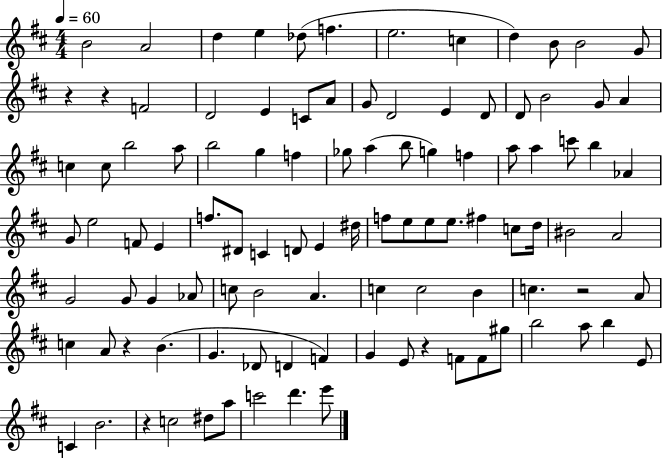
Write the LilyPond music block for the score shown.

{
  \clef treble
  \numericTimeSignature
  \time 4/4
  \key d \major
  \tempo 4 = 60
  b'2 a'2 | d''4 e''4 des''8( f''4. | e''2. c''4 | d''4) b'8 b'2 g'8 | \break r4 r4 f'2 | d'2 e'4 c'8 a'8 | g'8 d'2 e'4 d'8 | d'8 b'2 g'8 a'4 | \break c''4 c''8 b''2 a''8 | b''2 g''4 f''4 | ges''8 a''4( b''8 g''4) f''4 | a''8 a''4 c'''8 b''4 aes'4 | \break g'8 e''2 f'8 e'4 | f''8. dis'8 c'4 d'8 e'4 dis''16 | f''8 e''8 e''8 e''8. fis''4 c''8 d''16 | bis'2 a'2 | \break g'2 g'8 g'4 aes'8 | c''8 b'2 a'4. | c''4 c''2 b'4 | c''4. r2 a'8 | \break c''4 a'8 r4 b'4.( | g'4. des'8 d'4 f'4) | g'4 e'8 r4 f'8 f'8 gis''8 | b''2 a''8 b''4 e'8 | \break c'4 b'2. | r4 c''2 dis''8 a''8 | c'''2 d'''4. e'''8 | \bar "|."
}